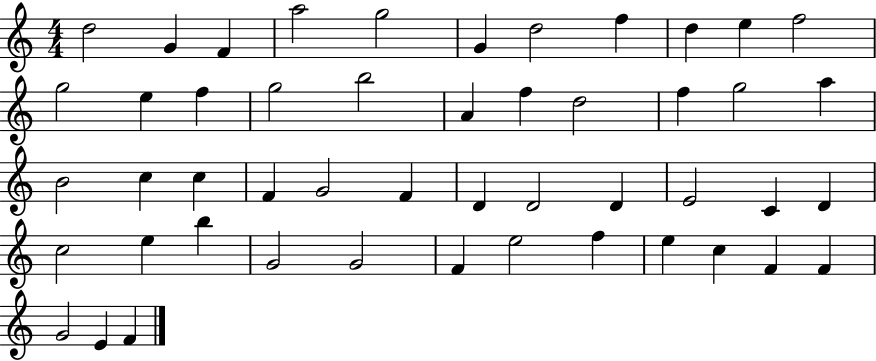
{
  \clef treble
  \numericTimeSignature
  \time 4/4
  \key c \major
  d''2 g'4 f'4 | a''2 g''2 | g'4 d''2 f''4 | d''4 e''4 f''2 | \break g''2 e''4 f''4 | g''2 b''2 | a'4 f''4 d''2 | f''4 g''2 a''4 | \break b'2 c''4 c''4 | f'4 g'2 f'4 | d'4 d'2 d'4 | e'2 c'4 d'4 | \break c''2 e''4 b''4 | g'2 g'2 | f'4 e''2 f''4 | e''4 c''4 f'4 f'4 | \break g'2 e'4 f'4 | \bar "|."
}